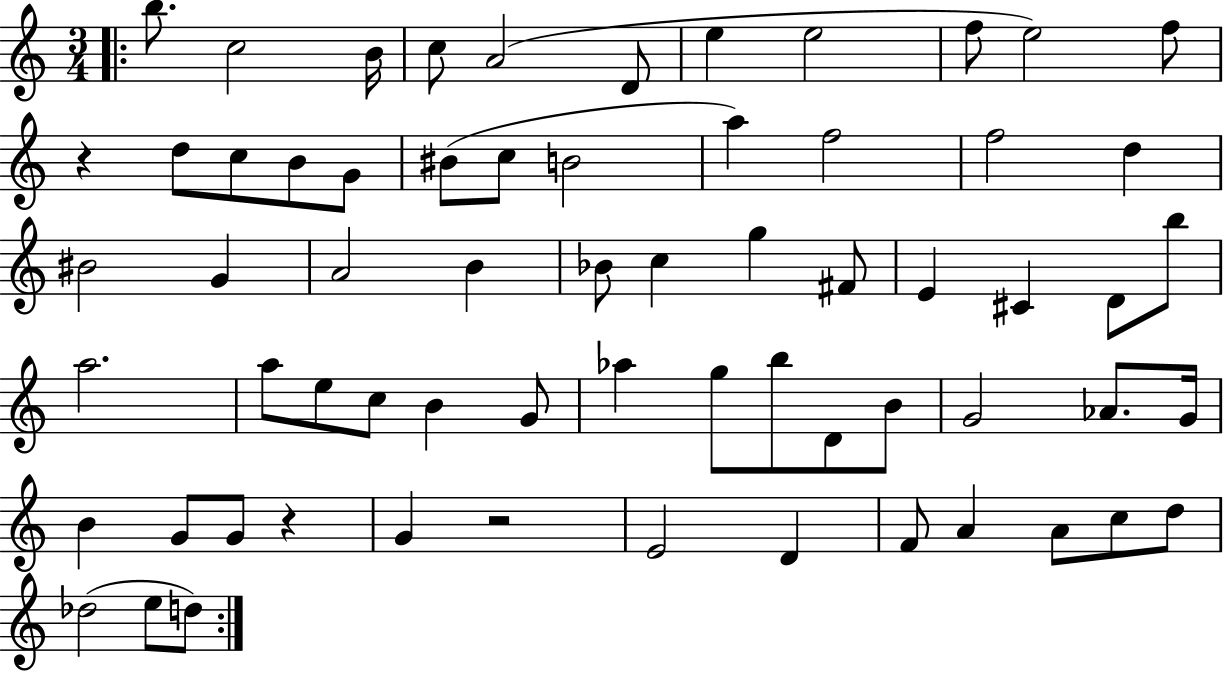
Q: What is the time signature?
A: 3/4